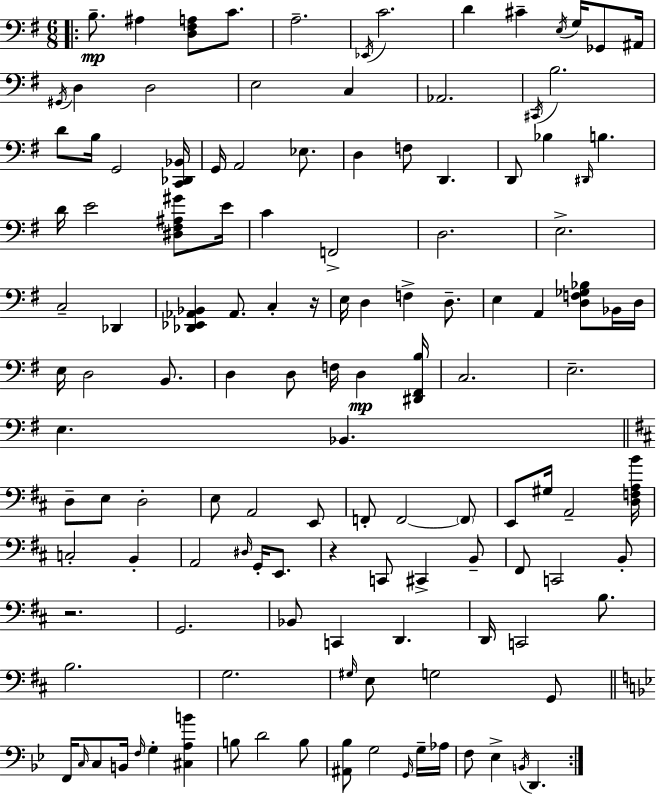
B3/e. A#3/q [D3,F#3,A3]/e C4/e. A3/h. {Eb2/s} C4/h. D4/q C#4/q {E3/s} G3/s Gb2/e A#2/s {G#2/s} D3/q D3/h E3/h C3/q Ab2/h. {C#2/s} B3/h. D4/e B3/s G2/h [C2,Db2,Bb2]/s G2/s A2/h Eb3/e. D3/q F3/e D2/q. D2/e Bb3/q {D#2/s} B3/q. D4/s E4/h [D#3,F#3,A#3,G#4]/e E4/s C4/q F2/h D3/h. E3/h. C3/h Db2/q [Db2,Eb2,Ab2,Bb2]/q Ab2/e. C3/q R/s E3/s D3/q F3/q D3/e. E3/q A2/q [D3,F3,Gb3,Bb3]/e Bb2/s D3/s E3/s D3/h B2/e. D3/q D3/e F3/s D3/q [D#2,F#2,B3]/s C3/h. E3/h. E3/q. Bb2/q. D3/e E3/e D3/h E3/e A2/h E2/e F2/e F2/h F2/e E2/e G#3/s A2/h [D3,F3,A3,B4]/s C3/h B2/q A2/h {D#3/s} G2/s E2/e. R/q C2/e C#2/q B2/e F#2/e C2/h B2/e R/h. G2/h. Bb2/e C2/q D2/q. D2/s C2/h B3/e. B3/h. G3/h. {G#3/s} E3/e G3/h G2/e F2/s {C3/s} C3/e B2/s {F3/s} G3/q [C#3,A3,B4]/q B3/e D4/h B3/e [A#2,Bb3]/e G3/h {G2/s} G3/s Ab3/s F3/e Eb3/q {B2/s} D2/q.